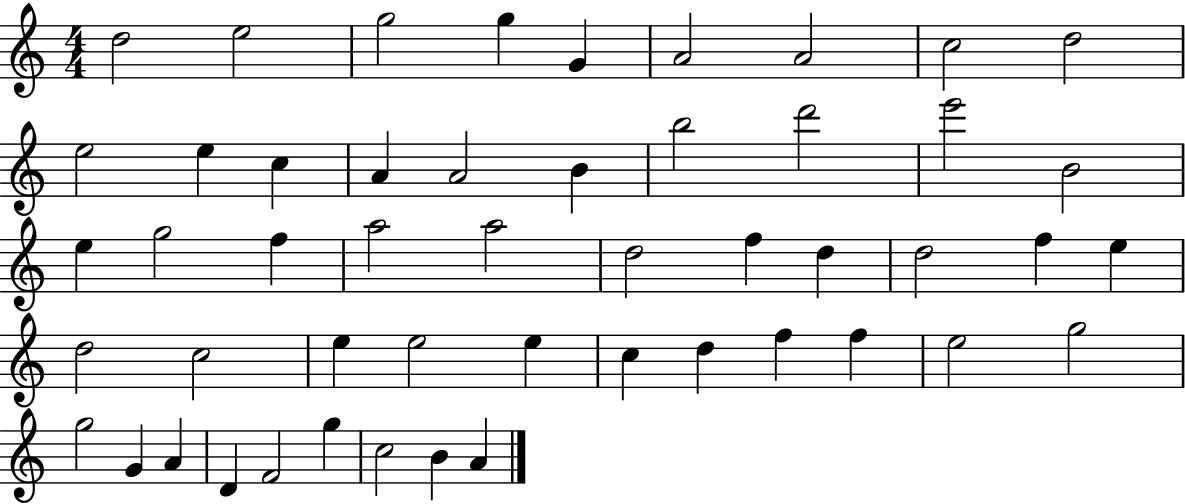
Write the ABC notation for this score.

X:1
T:
M:4/4
L:1/8
K:C
d4 e4 | g4 g2 G2 | A4 A4 | c4 d4 |
e4 e2 c2 | A2 A4 B2 | b4 d'4 | e'4 B4 |
e2 g4 f2 | a4 a4 | d4 f2 d2 | d4 f2 e2 |
d4 c4 | e2 e4 e2 | c2 d2 f2 f2 | e4 g4 |
g4 G2 A2 | D2 F4 g2 | c4 B2 A2 |]